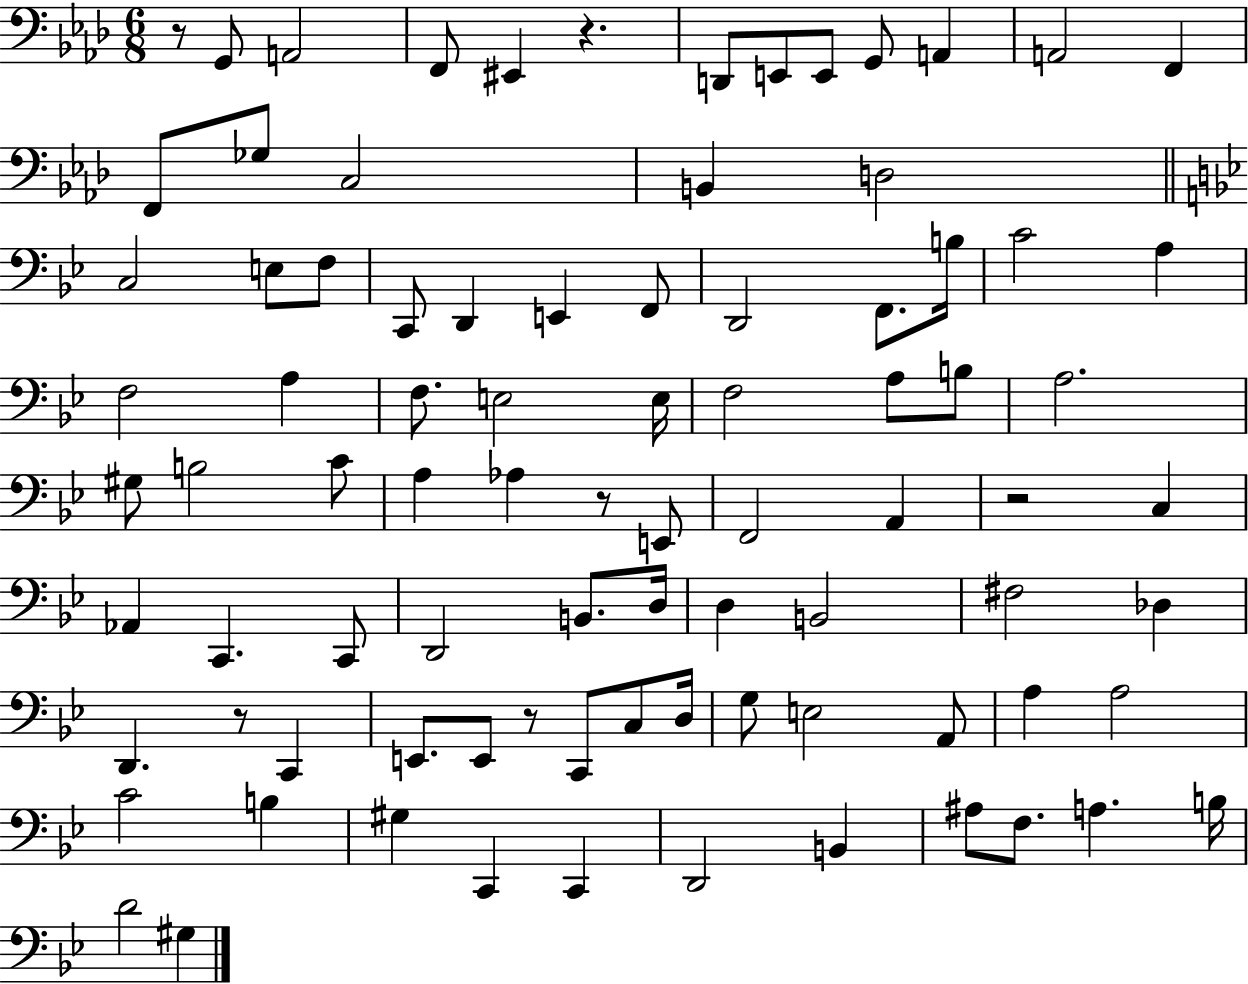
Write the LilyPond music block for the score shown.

{
  \clef bass
  \numericTimeSignature
  \time 6/8
  \key aes \major
  r8 g,8 a,2 | f,8 eis,4 r4. | d,8 e,8 e,8 g,8 a,4 | a,2 f,4 | \break f,8 ges8 c2 | b,4 d2 | \bar "||" \break \key g \minor c2 e8 f8 | c,8 d,4 e,4 f,8 | d,2 f,8. b16 | c'2 a4 | \break f2 a4 | f8. e2 e16 | f2 a8 b8 | a2. | \break gis8 b2 c'8 | a4 aes4 r8 e,8 | f,2 a,4 | r2 c4 | \break aes,4 c,4. c,8 | d,2 b,8. d16 | d4 b,2 | fis2 des4 | \break d,4. r8 c,4 | e,8. e,8 r8 c,8 c8 d16 | g8 e2 a,8 | a4 a2 | \break c'2 b4 | gis4 c,4 c,4 | d,2 b,4 | ais8 f8. a4. b16 | \break d'2 gis4 | \bar "|."
}